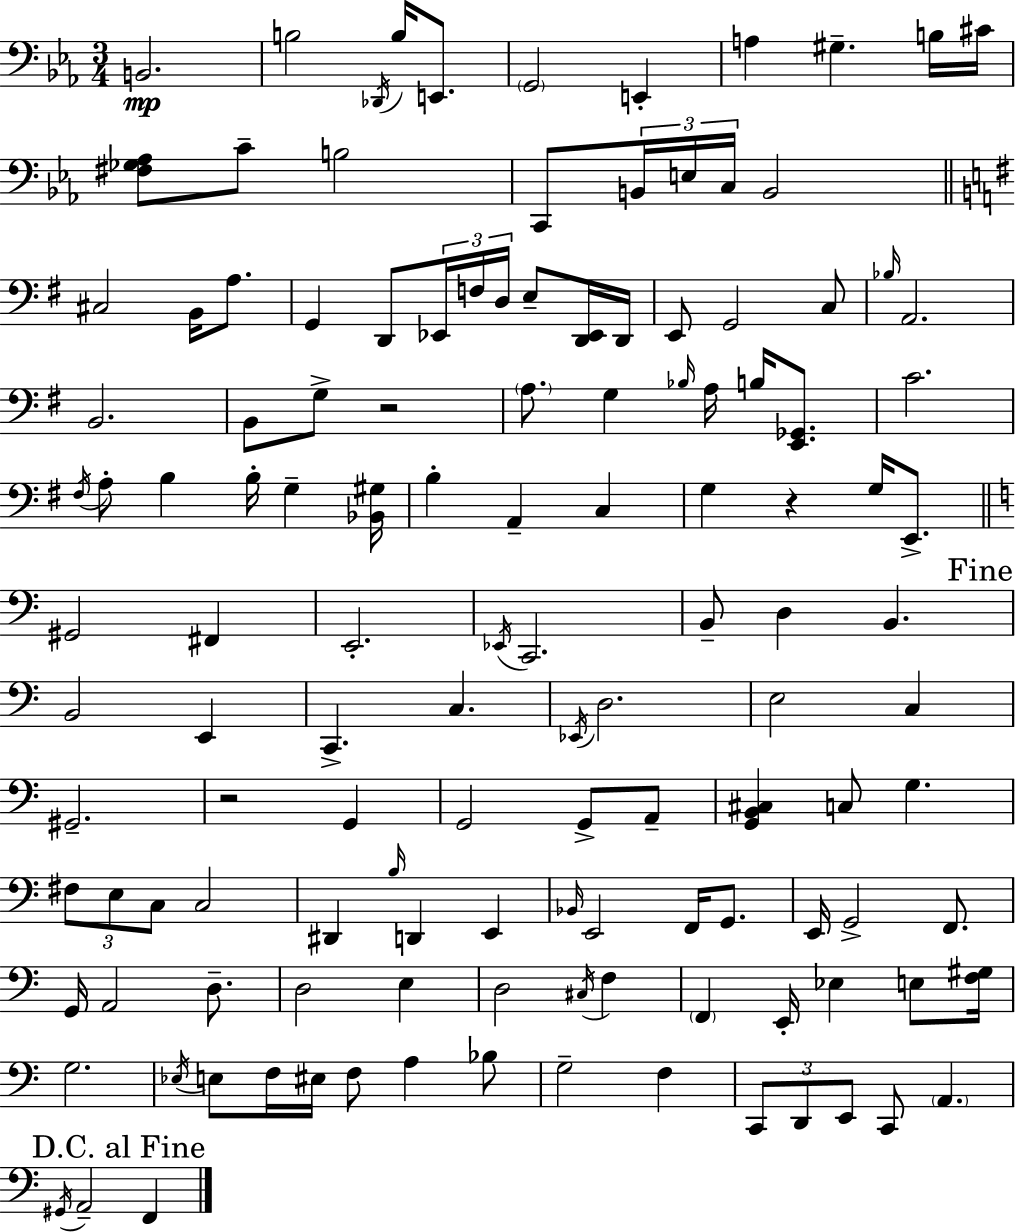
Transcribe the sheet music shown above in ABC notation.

X:1
T:
M:3/4
L:1/8
K:Eb clef=bass
!mp!=B,,6 | =B,4 {/_D,,/2} =B,/2 =E,,3/2 | G,,4 .=E,,2 | =A,2 !tenuto!^G,3 =B,/2 ^C/2 |
[^F,_G,A,] !tenuto!C =B,4 | C,, (3=B,,/2 =E,/2 C,/2 =B,,4 ||
K:G clef=bass
^C,4 B,,/2 A,3/2 | G,,2 D,, (3_E,,/2 =F,/2 D,/2 !tenuto!=E, [D,,_E,,]/2 D,,/2 | E,, G,,4 C, | {_B,/2} A,,6 |
B,,6 | B,, !accent!G, z4 | A,3/2 G,2 {_B,/2} A,/2 =B,/2 [E,,_G,,]3/2 | C6 |
{/F,/2} .A, B,2 .B,/2 !tenuto!G,2 [_B,,^G,]/2 | .B,2 !tenuto!A,,2 C,2 | G,2 z2 G,/2 !accent!E,,3/2 ||
K:C clef=bass
^G,,4 ^F,,2 | .E,,6 | {/_E,,/2} C,,6 | !tenuto!B,, D,2 B,,3 "^Fine"|
B,,4 E,,2 | !accent!C,,3 C,3 | {/_E,,/2} D,6 | E,4 C,2 |
!tenuto!^G,,6 | z4 G,,2 | G,,4 !accent!G,, !tenuto!A,, | [G,,B,,^C,]2 =C, G,3 |
(3^F, E, C, C,4 | ^D,,2 {B,/2} =D,,2 E,,2 | {_B,,/2} E,,4 F,,/2 G,,3/2 | E,,/2 !accent!G,,4 F,,3/2 |
G,,/2 A,,4 !tenuto!D,3/2 | D,4 E,2 | D,4 {/^C,/2} F,2 | F,,2 .E,,/2 _E,2 =E, [F,^G,]/2 |
G,6 | {/_E,/2} =E, F,/2 ^E,/2 F, A,2 _B, | !tenuto!G,4 F,2 | (3C,, D,, E,, C,, A,,3 |
{/^G,,/2} !tenuto!A,,4 F,,2 "^D.C. al Fine"|]